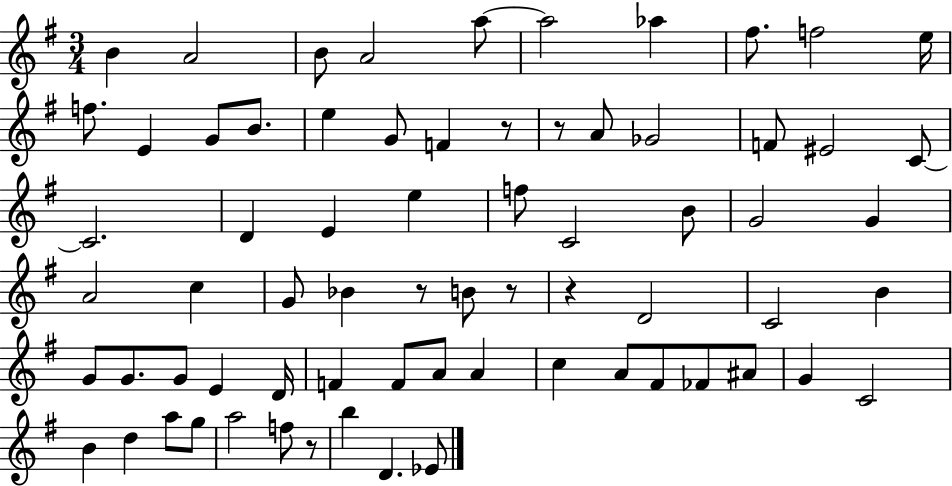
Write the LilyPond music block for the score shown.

{
  \clef treble
  \numericTimeSignature
  \time 3/4
  \key g \major
  b'4 a'2 | b'8 a'2 a''8~ | a''2 aes''4 | fis''8. f''2 e''16 | \break f''8. e'4 g'8 b'8. | e''4 g'8 f'4 r8 | r8 a'8 ges'2 | f'8 eis'2 c'8~ | \break c'2. | d'4 e'4 e''4 | f''8 c'2 b'8 | g'2 g'4 | \break a'2 c''4 | g'8 bes'4 r8 b'8 r8 | r4 d'2 | c'2 b'4 | \break g'8 g'8. g'8 e'4 d'16 | f'4 f'8 a'8 a'4 | c''4 a'8 fis'8 fes'8 ais'8 | g'4 c'2 | \break b'4 d''4 a''8 g''8 | a''2 f''8 r8 | b''4 d'4. ees'8 | \bar "|."
}